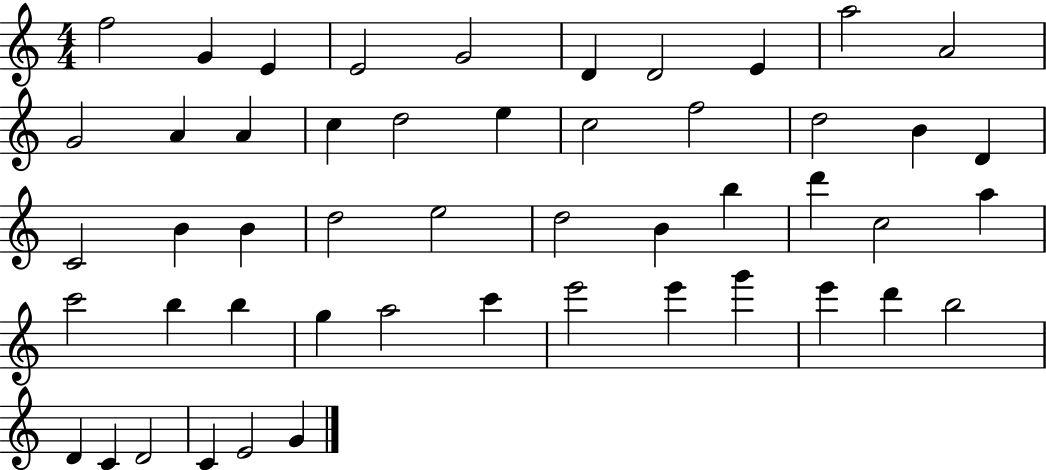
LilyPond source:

{
  \clef treble
  \numericTimeSignature
  \time 4/4
  \key c \major
  f''2 g'4 e'4 | e'2 g'2 | d'4 d'2 e'4 | a''2 a'2 | \break g'2 a'4 a'4 | c''4 d''2 e''4 | c''2 f''2 | d''2 b'4 d'4 | \break c'2 b'4 b'4 | d''2 e''2 | d''2 b'4 b''4 | d'''4 c''2 a''4 | \break c'''2 b''4 b''4 | g''4 a''2 c'''4 | e'''2 e'''4 g'''4 | e'''4 d'''4 b''2 | \break d'4 c'4 d'2 | c'4 e'2 g'4 | \bar "|."
}